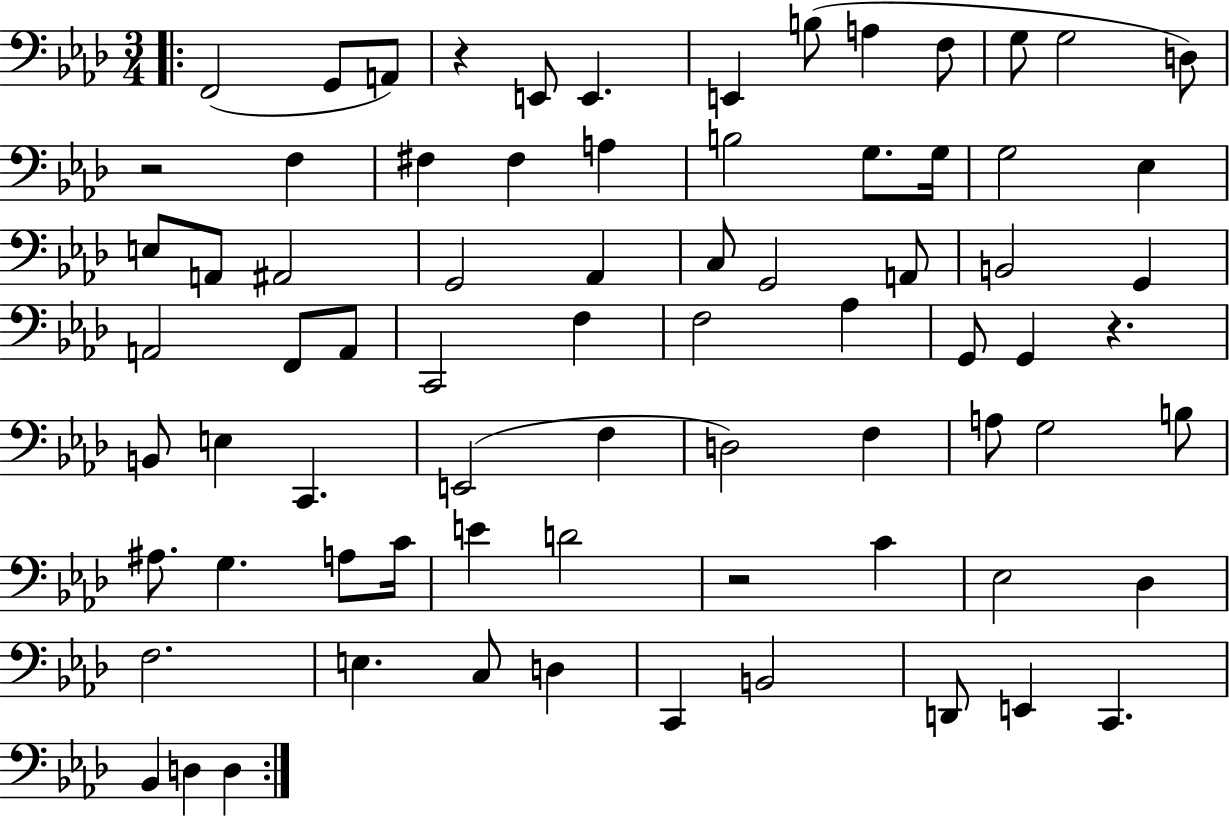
F2/h G2/e A2/e R/q E2/e E2/q. E2/q B3/e A3/q F3/e G3/e G3/h D3/e R/h F3/q F#3/q F#3/q A3/q B3/h G3/e. G3/s G3/h Eb3/q E3/e A2/e A#2/h G2/h Ab2/q C3/e G2/h A2/e B2/h G2/q A2/h F2/e A2/e C2/h F3/q F3/h Ab3/q G2/e G2/q R/q. B2/e E3/q C2/q. E2/h F3/q D3/h F3/q A3/e G3/h B3/e A#3/e. G3/q. A3/e C4/s E4/q D4/h R/h C4/q Eb3/h Db3/q F3/h. E3/q. C3/e D3/q C2/q B2/h D2/e E2/q C2/q. Bb2/q D3/q D3/q